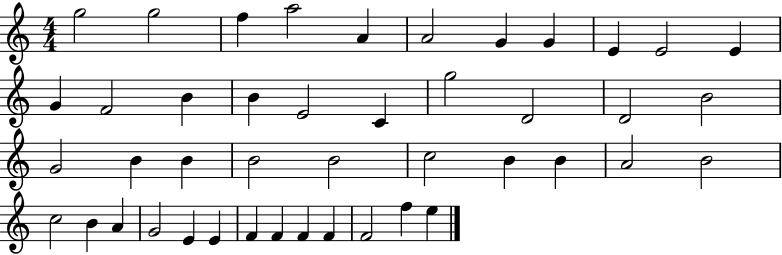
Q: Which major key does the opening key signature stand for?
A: C major